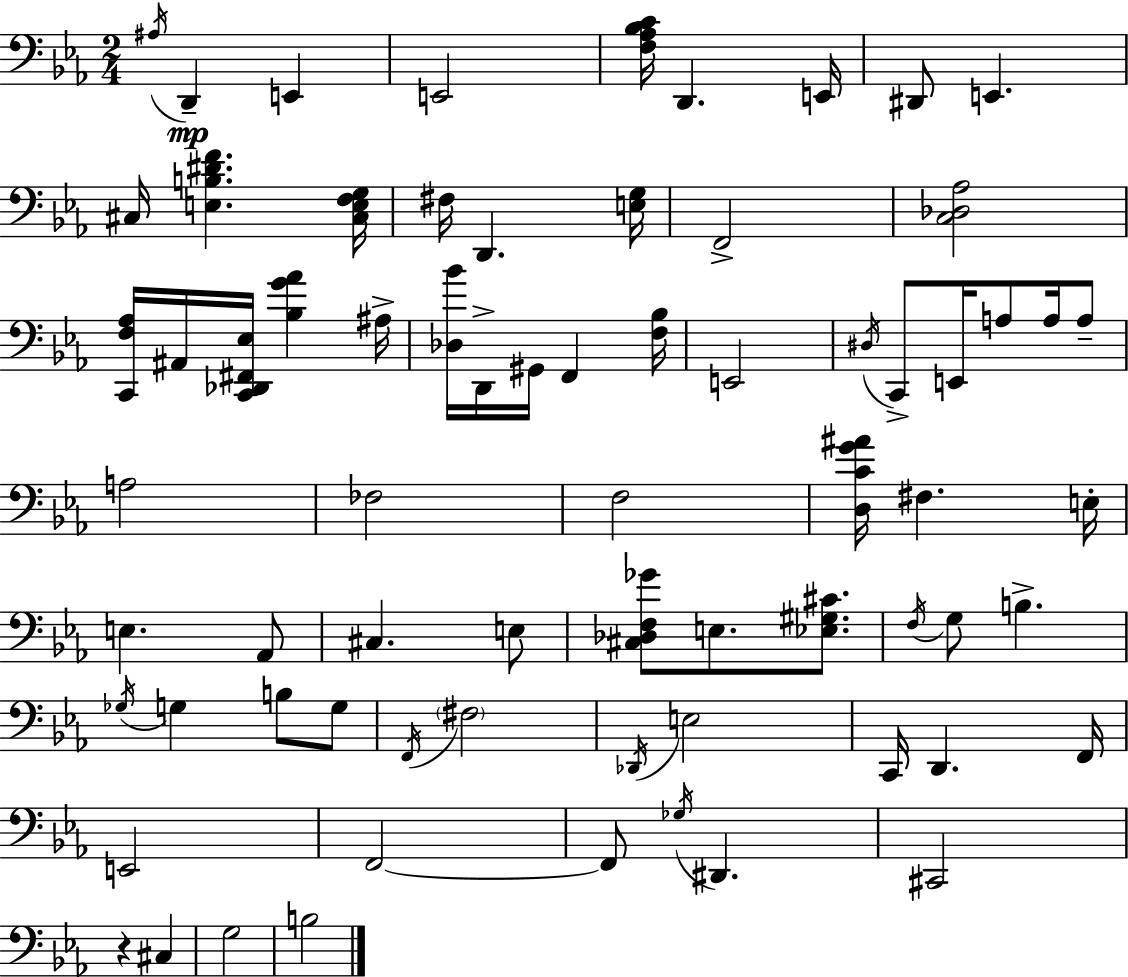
X:1
T:
M:2/4
L:1/8
K:Eb clef=bass
{/^A,/2} !mp!!tenuto!D,,2 =E,,2 | =E,,4 | [F,A,B,C]/2 D,,3 =E,,/2 | ^D,, =E,,3 |
^C,/2 [=E,=B,^DF]3 [^C,=E,F,G,]/2 | ^F,/2 D,,3 [=E,G,]/2 | !accent!F,,4 | [C,_D,A,]4 |
[C,,F,A,]/2 ^A,,/2 [C,,_D,,^F,,E,]/2 [B,G_A]2 !accent!^A,/2 | [_D,B]/2 !accent!=D,,/2 ^G,,/2 F,,2 [F,B,]/2 | =E,,4 | {/^D,/2} !accent!C,, =E,,/2 =A, =A,/2 !tenuto!=A, |
=A,4 | _F,4 | F,4 | [D,CG^A]/2 ^F,3 .=E,/2 |
=E,3 A,, | ^C,3 =E, | [^C,_D,F,_G] =E,3/2 [_E,^G,^C]3/2 | {/F,/2} G, !accent!=B,3 |
{/_G,/2} =G,2 =B, =G, | {/F,,/2} ^F,4 | {/_D,,/2} =E,4 | C,,/2 D,,3 F,,/2 |
=E,,4 | F,,4- | F,, {/_G,/2} ^D,,3 | ^C,,4 |
z2 ^C,2 | G,4 | =B,4 |]